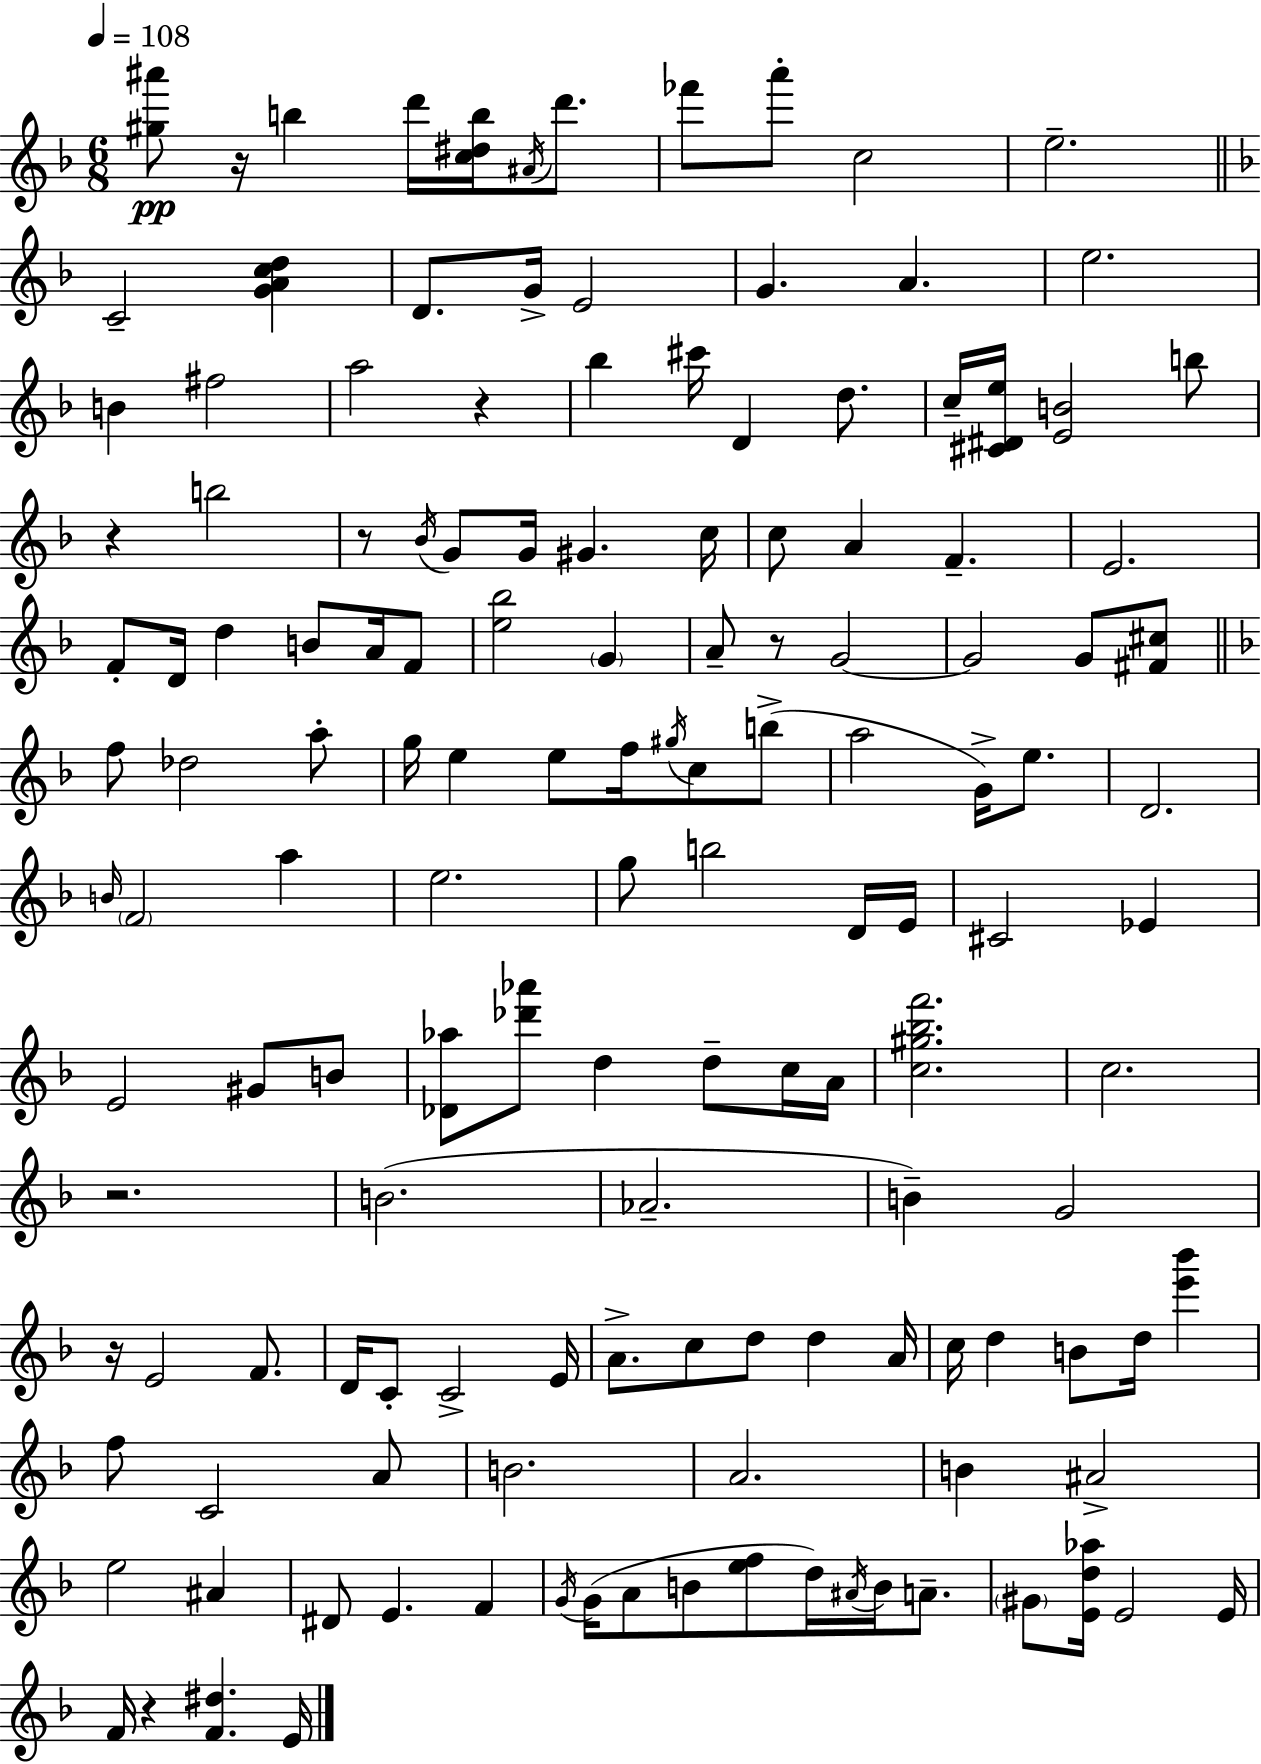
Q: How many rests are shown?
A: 8